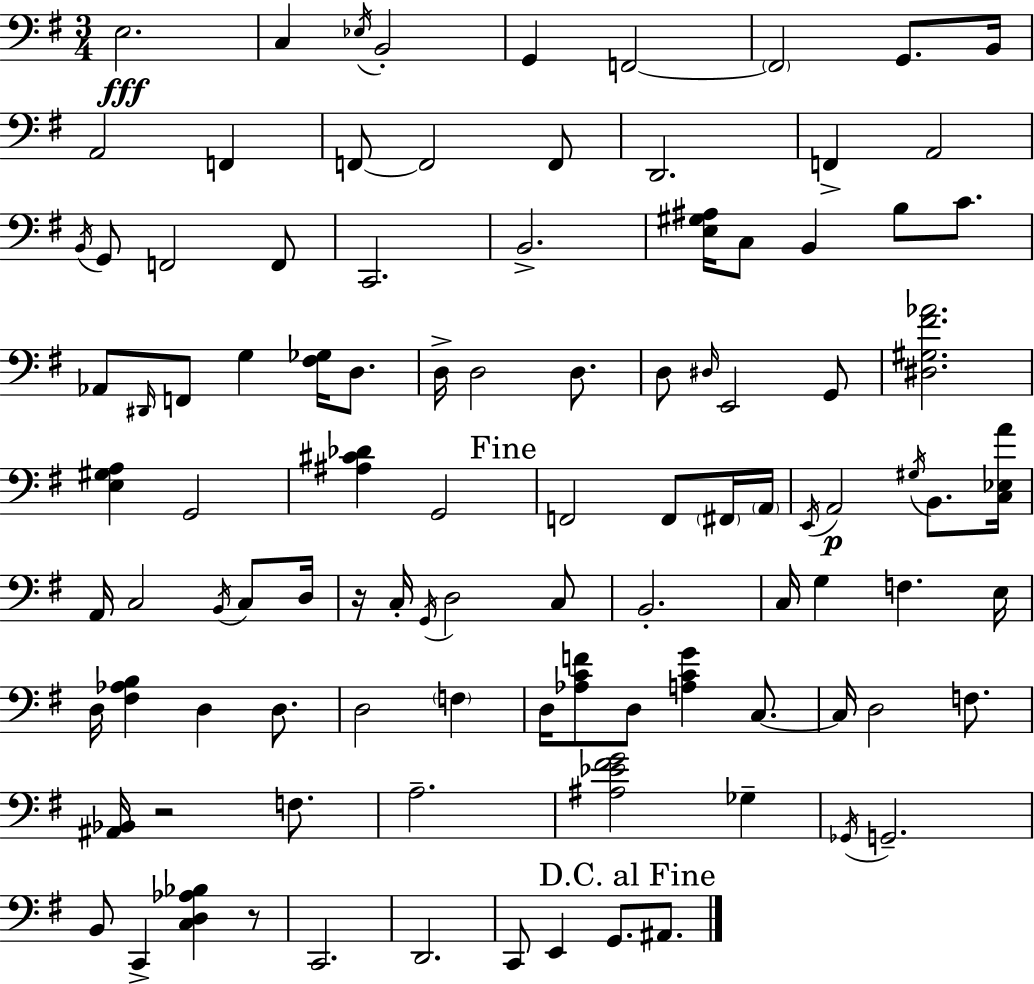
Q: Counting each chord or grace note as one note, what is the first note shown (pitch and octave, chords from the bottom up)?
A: E3